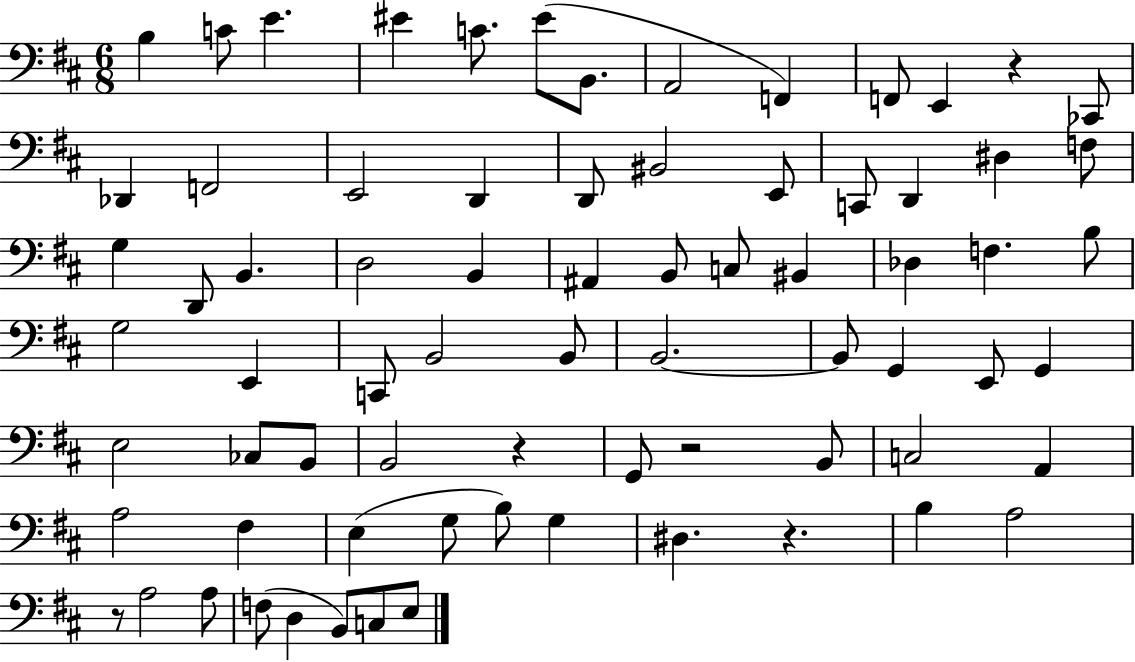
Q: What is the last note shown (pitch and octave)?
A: E3